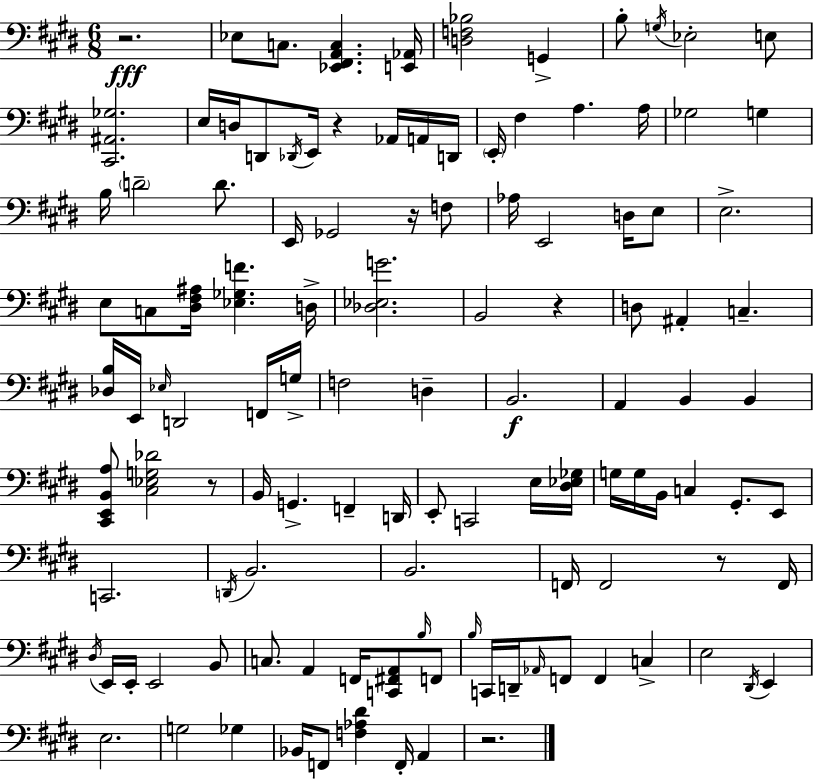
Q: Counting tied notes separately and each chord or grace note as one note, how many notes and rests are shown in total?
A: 117